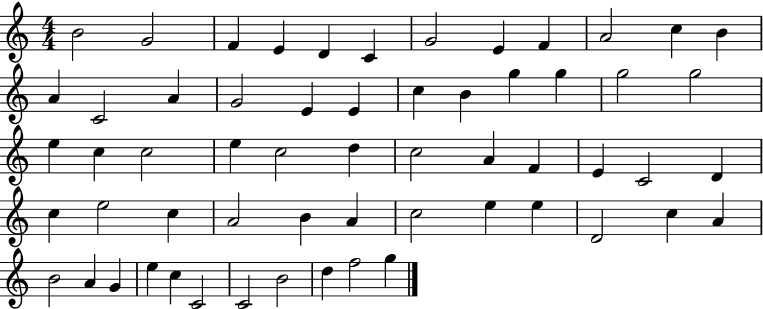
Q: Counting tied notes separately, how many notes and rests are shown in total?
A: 59